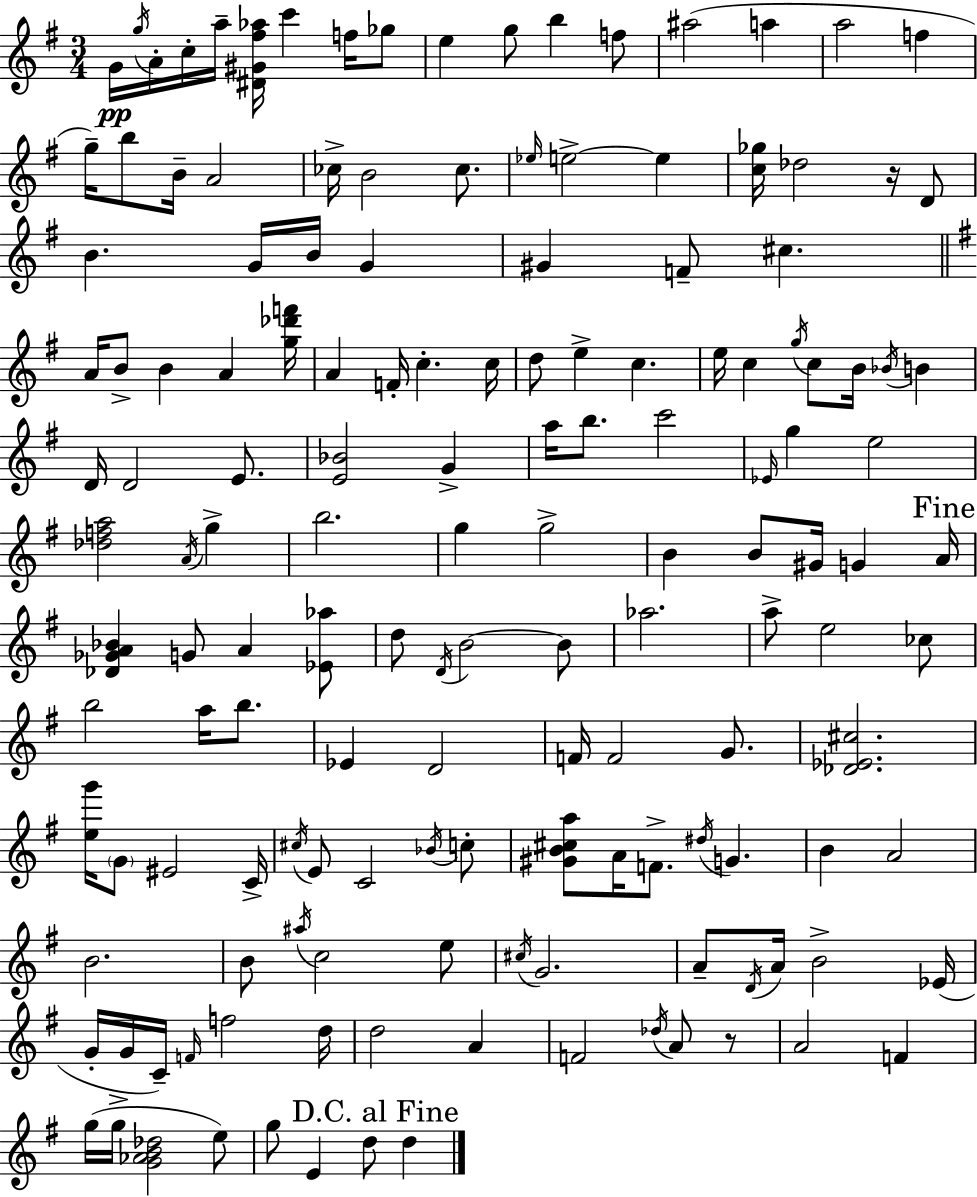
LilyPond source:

{
  \clef treble
  \numericTimeSignature
  \time 3/4
  \key e \minor
  g'16\pp \acciaccatura { g''16 } a'16-. c''16-. a''16-- <dis' gis' fis'' aes''>16 c'''4 f''16 ges''8 | e''4 g''8 b''4 f''8 | ais''2( a''4 | a''2 f''4 | \break g''16--) b''8 b'16-- a'2 | ces''16-> b'2 ces''8. | \grace { ees''16 } e''2->~ e''4 | <c'' ges''>16 des''2 r16 d'8 | \break b'4. g'16 b'16 g'4 | gis'4 f'8-- cis''4. | \bar "||" \break \key g \major a'16 b'8-> b'4 a'4 <g'' des''' f'''>16 | a'4 f'16-. c''4.-. c''16 | d''8 e''4-> c''4. | e''16 c''4 \acciaccatura { g''16 } c''8 b'16 \acciaccatura { bes'16 } b'4 | \break d'16 d'2 e'8. | <e' bes'>2 g'4-> | a''16 b''8. c'''2 | \grace { ees'16 } g''4 e''2 | \break <des'' f'' a''>2 \acciaccatura { a'16 } g''4-> | b''2. | g''4 g''2-> | b'4 b'8 gis'16 g'4 a'16 | \break \once \override Score.RehearsalMark.break-visibility = #begin-of-line-invisible \once \override Score.RehearsalMark.self-alignment-X = #RIGHT \mark "Fine" <des' ges' a' bes'>4 g'8 a'4 <ees' aes''>8 | d''8 \acciaccatura { d'16 } b'2~ b'8 | aes''2. | a''8-> e''2 ces''8 | \break b''2 a''16 b''8. | ees'4 d'2 | f'16 f'2 g'8. | <des' ees' cis''>2. | \break <e'' g'''>16 \parenthesize g'8 eis'2 c'16-> | \acciaccatura { cis''16 } e'8 c'2 \acciaccatura { bes'16 } c''8-. | <gis' b' cis'' a''>8 a'16 f'8.-> \acciaccatura { dis''16 } g'4. | b'4 a'2 | \break b'2. | b'8 \acciaccatura { ais''16 } c''2 e''8 | \acciaccatura { cis''16 } g'2. | a'8-- \acciaccatura { d'16 } a'16 b'2-> ees'16( | \break g'16-. g'16 c'16--) \grace { f'16 } f''2 d''16 | d''2 a'4 | f'2 \acciaccatura { des''16 } a'8 r8 | a'2 f'4 | \break g''16( g''16-> <g' aes' b' des''>2 e''8) | g''8 e'4 d''8 d''4 | \once \override Score.RehearsalMark.break-visibility = #begin-of-line-invisible \once \override Score.RehearsalMark.self-alignment-X = #RIGHT \mark "D.C. al Fine" \bar "|."
}